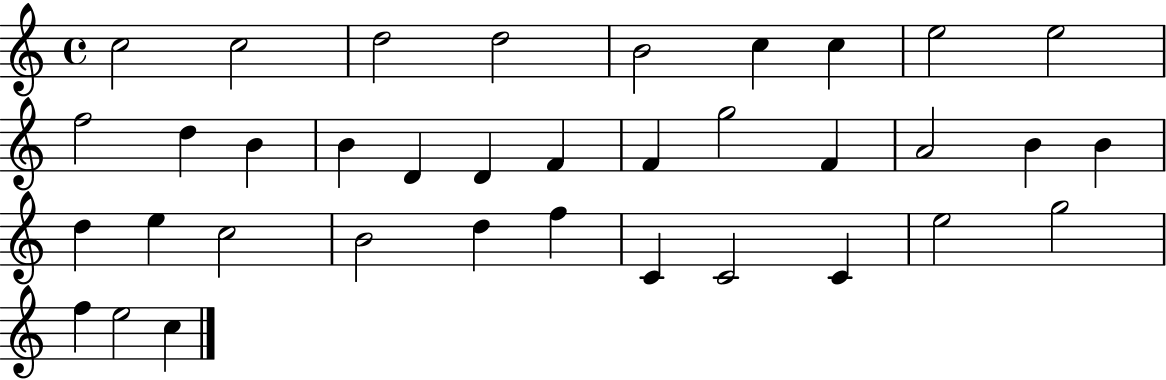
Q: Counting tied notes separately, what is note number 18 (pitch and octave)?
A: G5